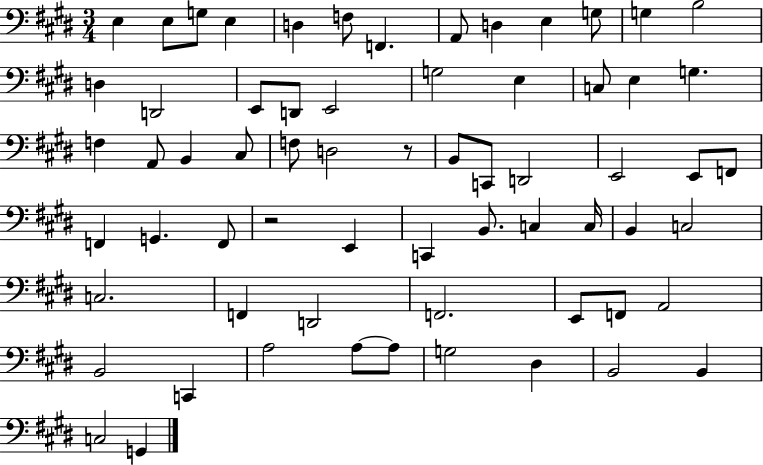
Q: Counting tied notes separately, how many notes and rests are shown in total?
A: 65